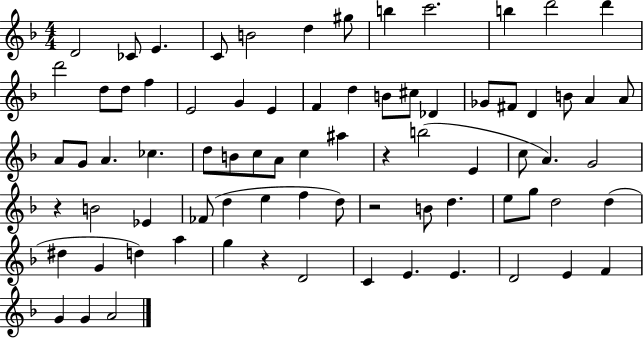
D4/h Cb4/e E4/q. C4/e B4/h D5/q G#5/e B5/q C6/h. B5/q D6/h D6/q D6/h D5/e D5/e F5/q E4/h G4/q E4/q F4/q D5/q B4/e C#5/e Db4/q Gb4/e F#4/e D4/q B4/e A4/q A4/e A4/e G4/e A4/q. Cb5/q. D5/e B4/e C5/e A4/e C5/q A#5/q R/q B5/h E4/q C5/e A4/q. G4/h R/q B4/h Eb4/q Fb4/e D5/q E5/q F5/q D5/e R/h B4/e D5/q. E5/e G5/e D5/h D5/q D#5/q G4/q D5/q A5/q G5/q R/q D4/h C4/q E4/q. E4/q. D4/h E4/q F4/q G4/q G4/q A4/h